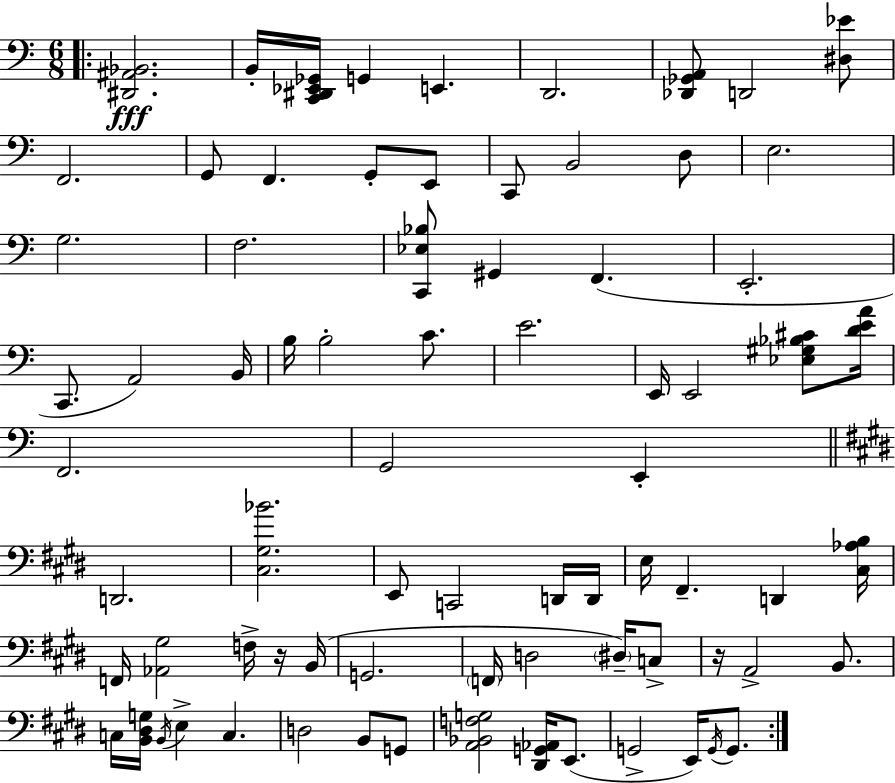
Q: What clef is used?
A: bass